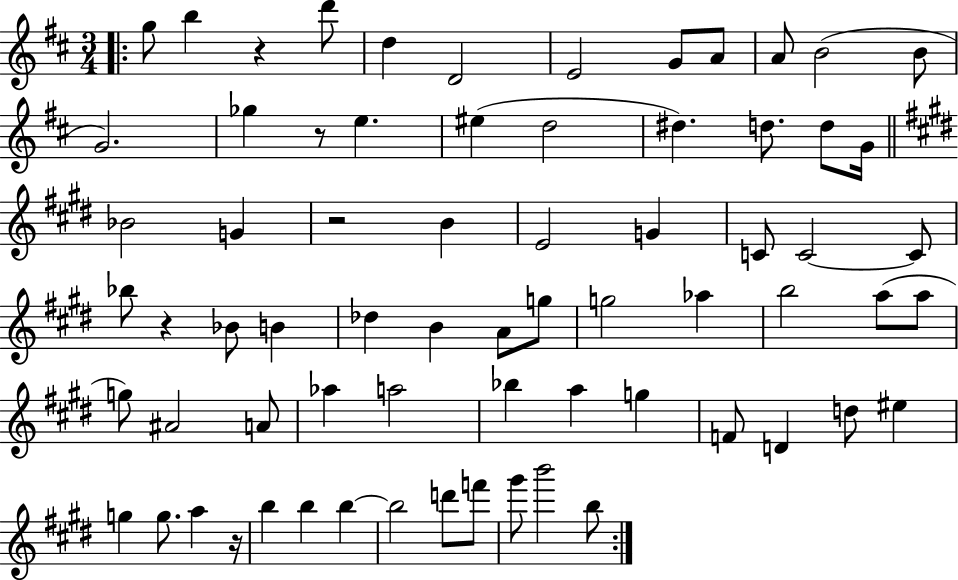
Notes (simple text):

G5/e B5/q R/q D6/e D5/q D4/h E4/h G4/e A4/e A4/e B4/h B4/e G4/h. Gb5/q R/e E5/q. E#5/q D5/h D#5/q. D5/e. D5/e G4/s Bb4/h G4/q R/h B4/q E4/h G4/q C4/e C4/h C4/e Bb5/e R/q Bb4/e B4/q Db5/q B4/q A4/e G5/e G5/h Ab5/q B5/h A5/e A5/e G5/e A#4/h A4/e Ab5/q A5/h Bb5/q A5/q G5/q F4/e D4/q D5/e E#5/q G5/q G5/e. A5/q R/s B5/q B5/q B5/q B5/h D6/e F6/e G#6/e B6/h B5/e